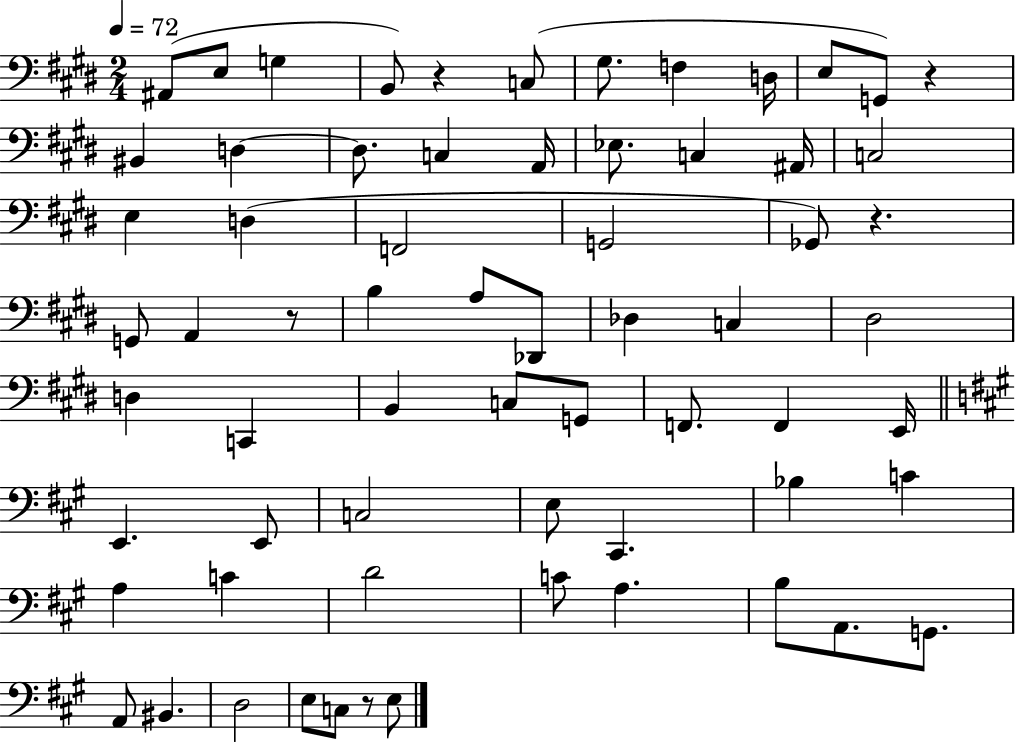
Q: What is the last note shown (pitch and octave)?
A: E3